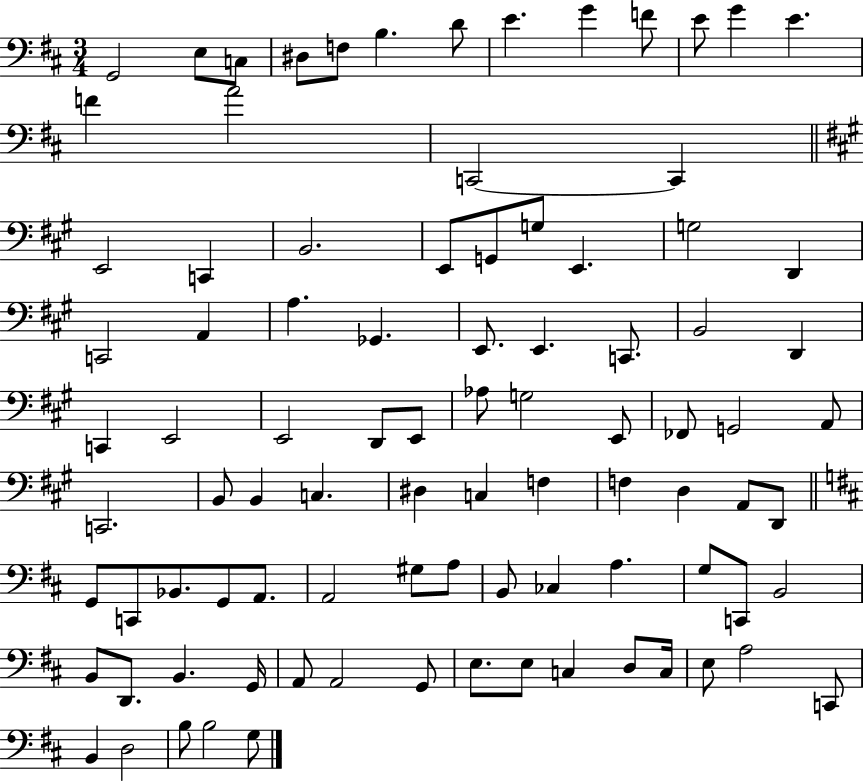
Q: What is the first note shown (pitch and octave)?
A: G2